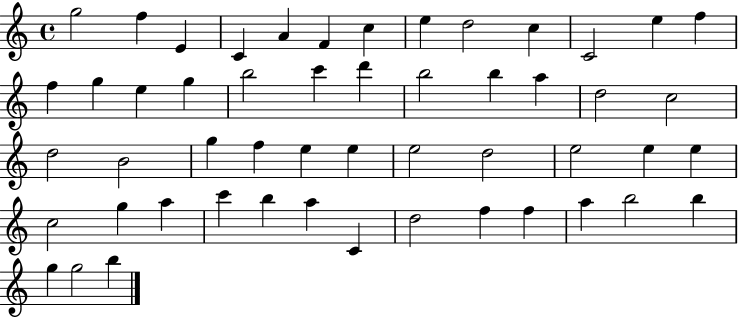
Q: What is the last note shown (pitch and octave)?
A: B5